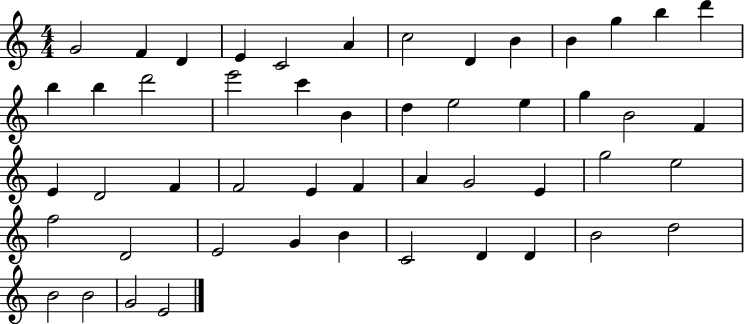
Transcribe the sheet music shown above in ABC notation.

X:1
T:
M:4/4
L:1/8
K:C
G4 F2 D2 | E2 C4 A2 | c4 D2 B2 | B2 g2 b2 d'2 |
b2 b2 d'4 | e'4 c'2 B2 | d2 e4 e2 | g2 B4 F2 |
E2 D4 F2 | F4 E2 F2 | A2 G4 E2 | g4 e4 |
f4 D4 | E4 G2 B2 | C4 D2 D2 | B4 d4 |
B4 B4 | G4 E4 |]